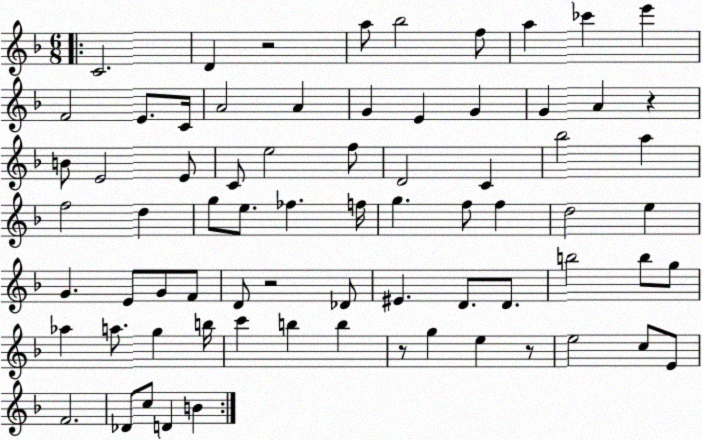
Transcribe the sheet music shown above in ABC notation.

X:1
T:
M:6/8
L:1/8
K:F
|: C6 | D2 z4 | a b4 f | a2 _c'2 e'2 |
F4 E3/2 C/2 | A4 A2 | G2 E2 G2 | G2 A2 z2 |
=B E4 E | C e4 f | D4 C2 | b4 a2 |
f4 d2 | g e3/2 _f3 =f/2 | g3 f f2 | d4 e2 |
G3 E G F | D z4 _D | ^E3 D3/2 D3/2 | =b4 =b g |
_a2 =a3/2 g2 =b/2 | c'2 =b2 =b2 | z g2 e2 z | e4 c E |
F6 | _D c =D2 =B2 :|